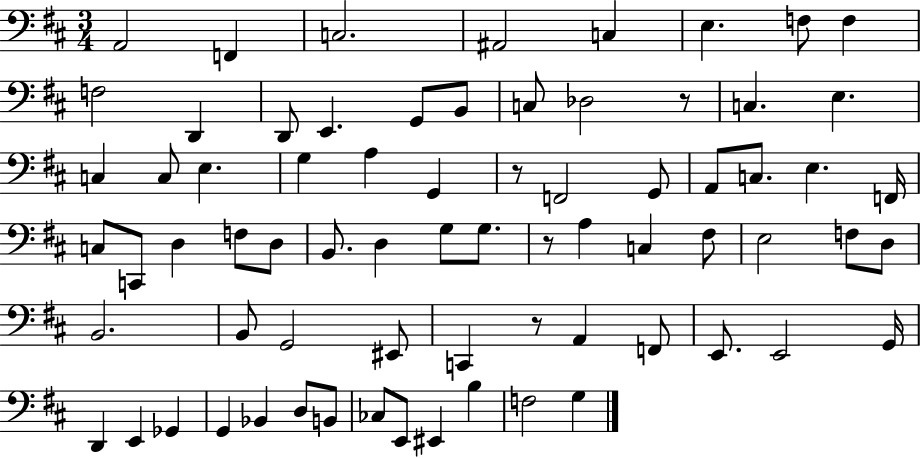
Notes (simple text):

A2/h F2/q C3/h. A#2/h C3/q E3/q. F3/e F3/q F3/h D2/q D2/e E2/q. G2/e B2/e C3/e Db3/h R/e C3/q. E3/q. C3/q C3/e E3/q. G3/q A3/q G2/q R/e F2/h G2/e A2/e C3/e. E3/q. F2/s C3/e C2/e D3/q F3/e D3/e B2/e. D3/q G3/e G3/e. R/e A3/q C3/q F#3/e E3/h F3/e D3/e B2/h. B2/e G2/h E#2/e C2/q R/e A2/q F2/e E2/e. E2/h G2/s D2/q E2/q Gb2/q G2/q Bb2/q D3/e B2/e Cb3/e E2/e E#2/q B3/q F3/h G3/q